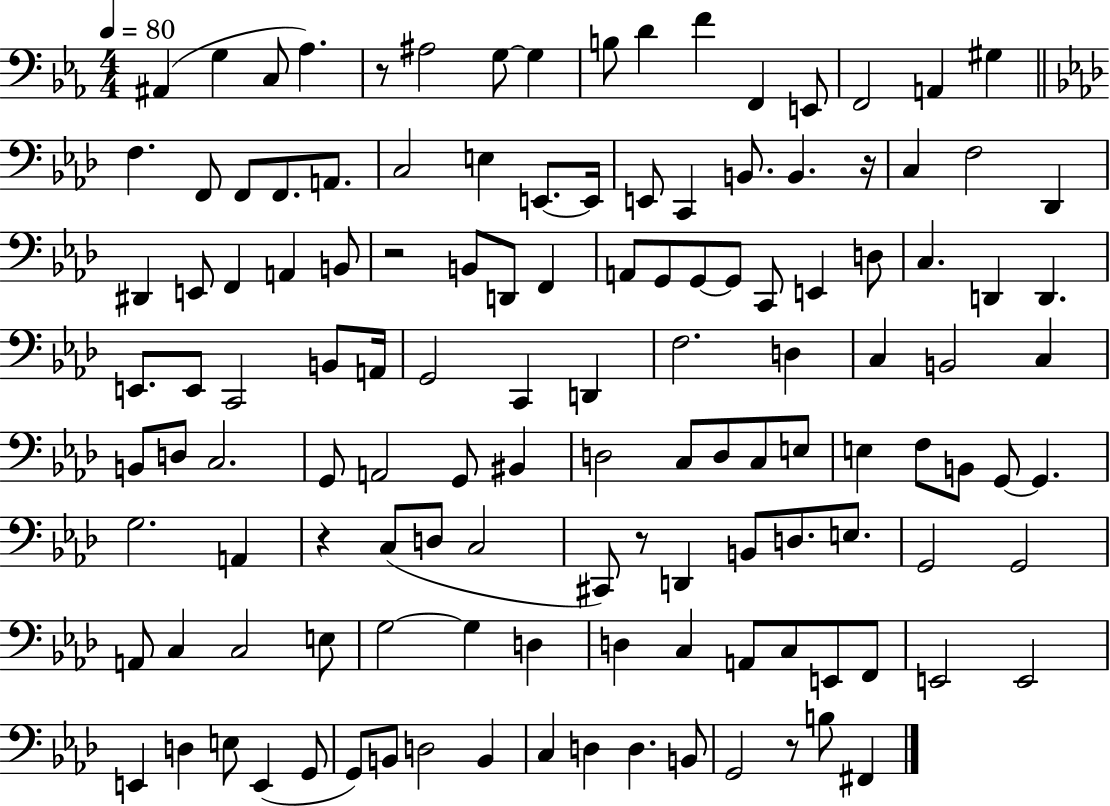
A#2/q G3/q C3/e Ab3/q. R/e A#3/h G3/e G3/q B3/e D4/q F4/q F2/q E2/e F2/h A2/q G#3/q F3/q. F2/e F2/e F2/e. A2/e. C3/h E3/q E2/e. E2/s E2/e C2/q B2/e. B2/q. R/s C3/q F3/h Db2/q D#2/q E2/e F2/q A2/q B2/e R/h B2/e D2/e F2/q A2/e G2/e G2/e G2/e C2/e E2/q D3/e C3/q. D2/q D2/q. E2/e. E2/e C2/h B2/e A2/s G2/h C2/q D2/q F3/h. D3/q C3/q B2/h C3/q B2/e D3/e C3/h. G2/e A2/h G2/e B#2/q D3/h C3/e D3/e C3/e E3/e E3/q F3/e B2/e G2/e G2/q. G3/h. A2/q R/q C3/e D3/e C3/h C#2/e R/e D2/q B2/e D3/e. E3/e. G2/h G2/h A2/e C3/q C3/h E3/e G3/h G3/q D3/q D3/q C3/q A2/e C3/e E2/e F2/e E2/h E2/h E2/q D3/q E3/e E2/q G2/e G2/e B2/e D3/h B2/q C3/q D3/q D3/q. B2/e G2/h R/e B3/e F#2/q